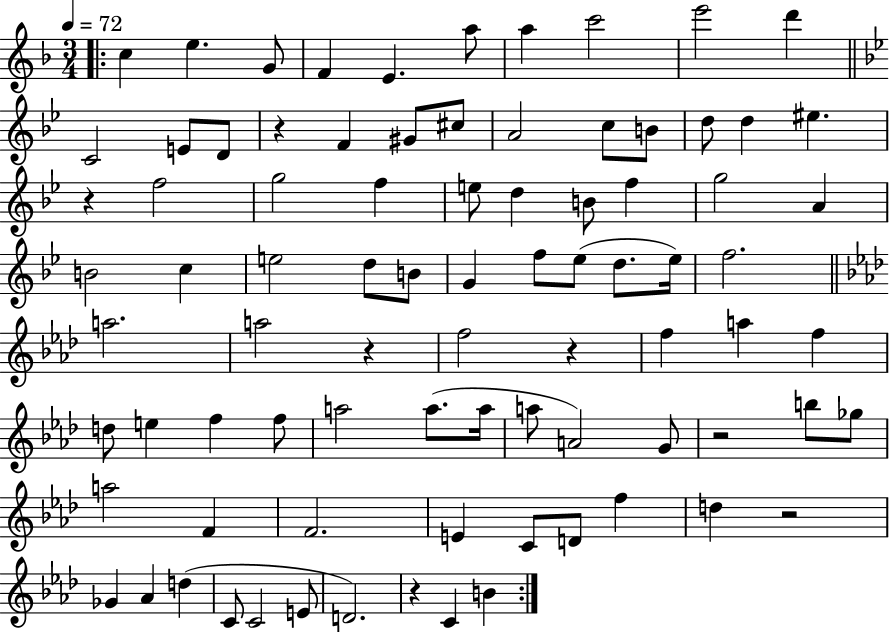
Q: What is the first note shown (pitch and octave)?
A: C5